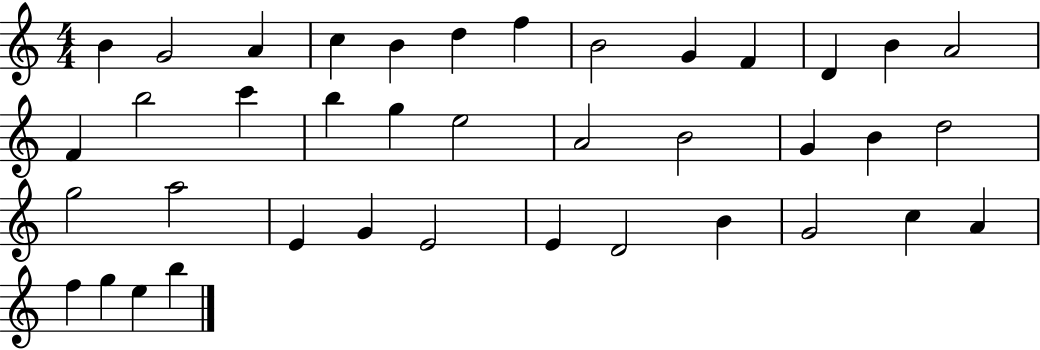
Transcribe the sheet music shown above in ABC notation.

X:1
T:
M:4/4
L:1/8
K:C
B2 G4 A2 | c2 B2 d2 f2 | B4 G2 F2 | D2 B2 A4 |
F2 b4 c'2 | b2 g2 e4 | A4 B4 | G2 B2 d4 |
g4 a4 | E2 G2 E4 | E2 D4 B2 | G4 c2 A2 |
f2 g2 e2 b2 |]